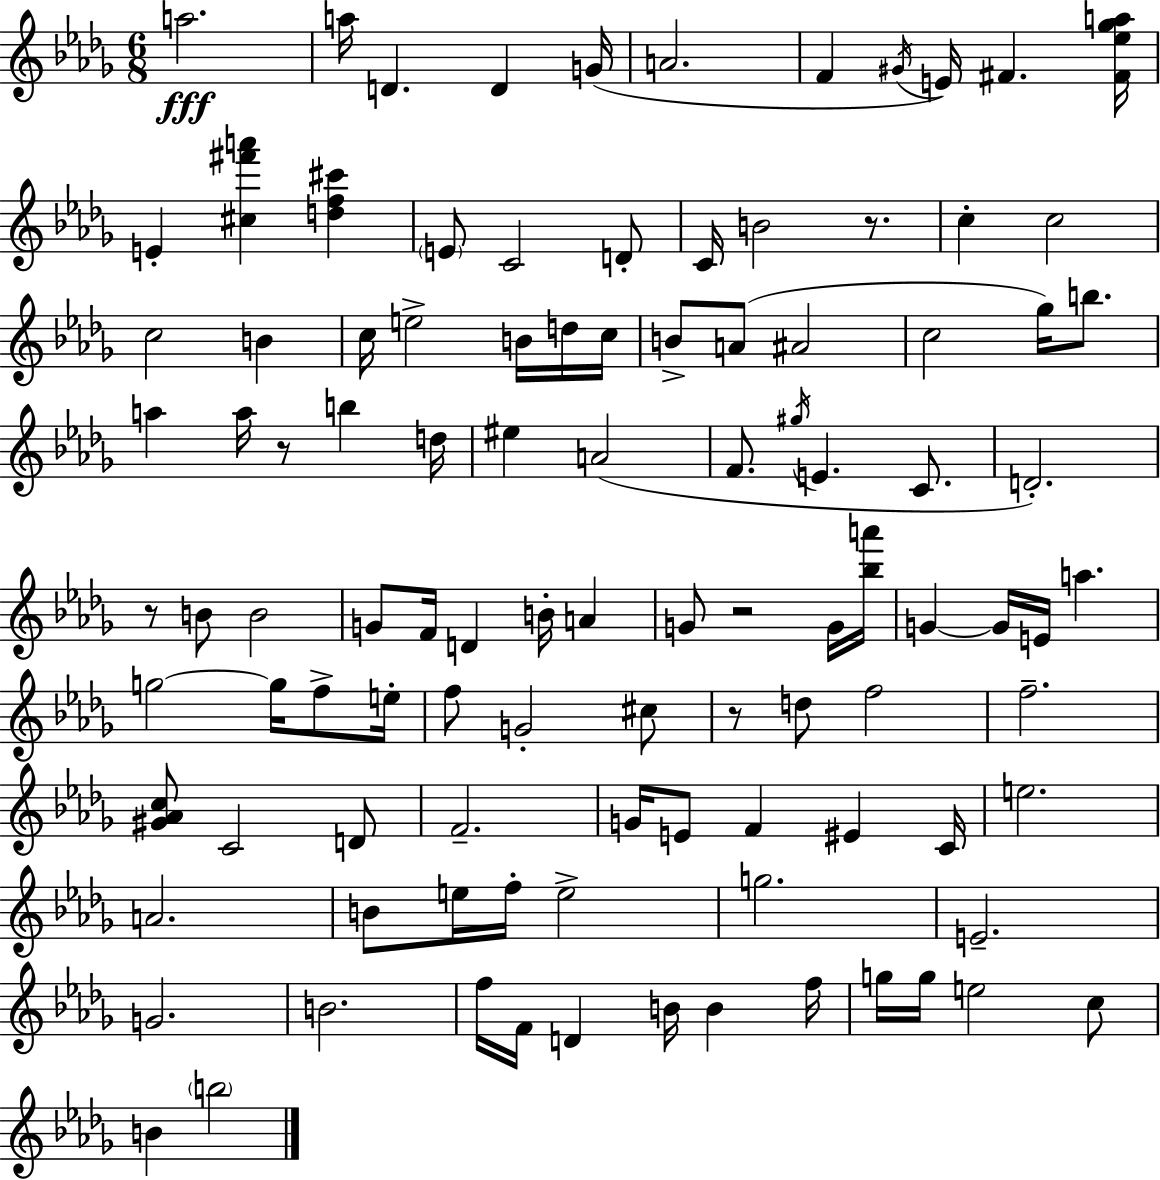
A5/h. A5/s D4/q. D4/q G4/s A4/h. F4/q {G#4/s} E4/s F#4/q. [F#4,Eb5,Gb5,A5]/s E4/q [C#5,F#6,A6]/q [D5,F5,C#6]/q E4/e C4/h D4/e C4/s B4/h R/e. C5/q C5/h C5/h B4/q C5/s E5/h B4/s D5/s C5/s B4/e A4/e A#4/h C5/h Gb5/s B5/e. A5/q A5/s R/e B5/q D5/s E#5/q A4/h F4/e. {G#5/s} E4/q. C4/e. D4/h. R/e B4/e B4/h G4/e F4/s D4/q B4/s A4/q G4/e R/h G4/s [Bb5,A6]/s G4/q G4/s E4/s A5/q. G5/h G5/s F5/e E5/s F5/e G4/h C#5/e R/e D5/e F5/h F5/h. [G#4,Ab4,C5]/e C4/h D4/e F4/h. G4/s E4/e F4/q E#4/q C4/s E5/h. A4/h. B4/e E5/s F5/s E5/h G5/h. E4/h. G4/h. B4/h. F5/s F4/s D4/q B4/s B4/q F5/s G5/s G5/s E5/h C5/e B4/q B5/h